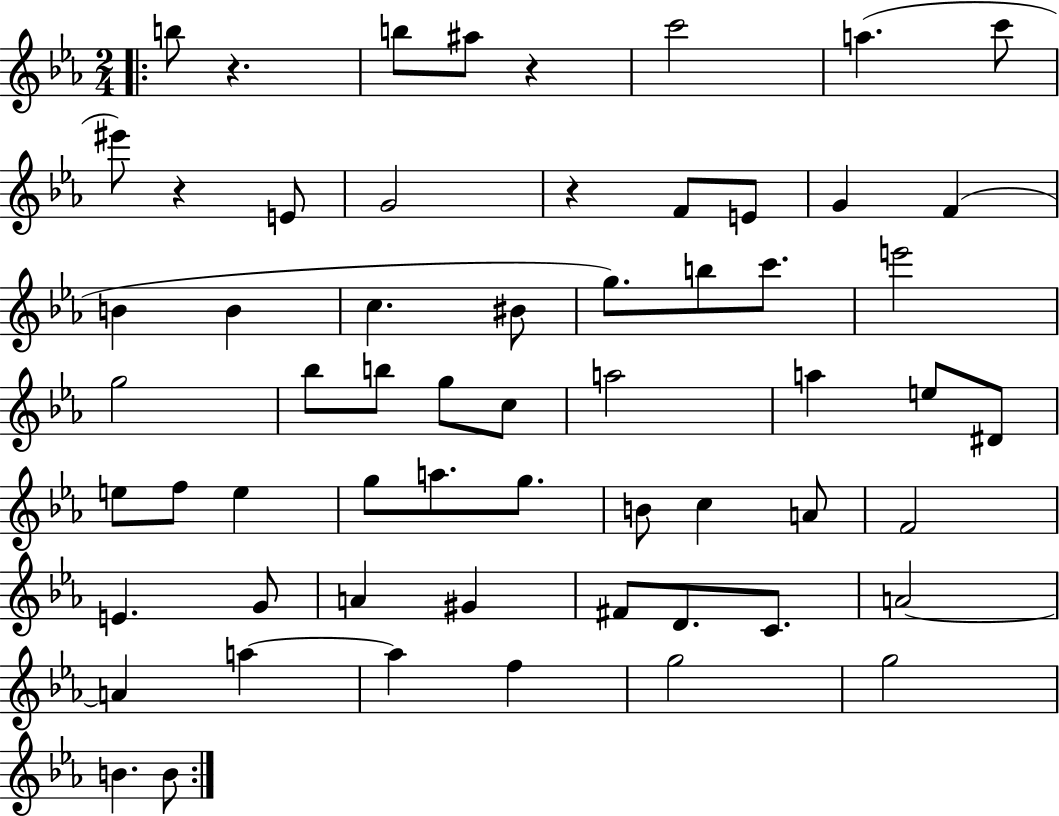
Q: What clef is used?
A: treble